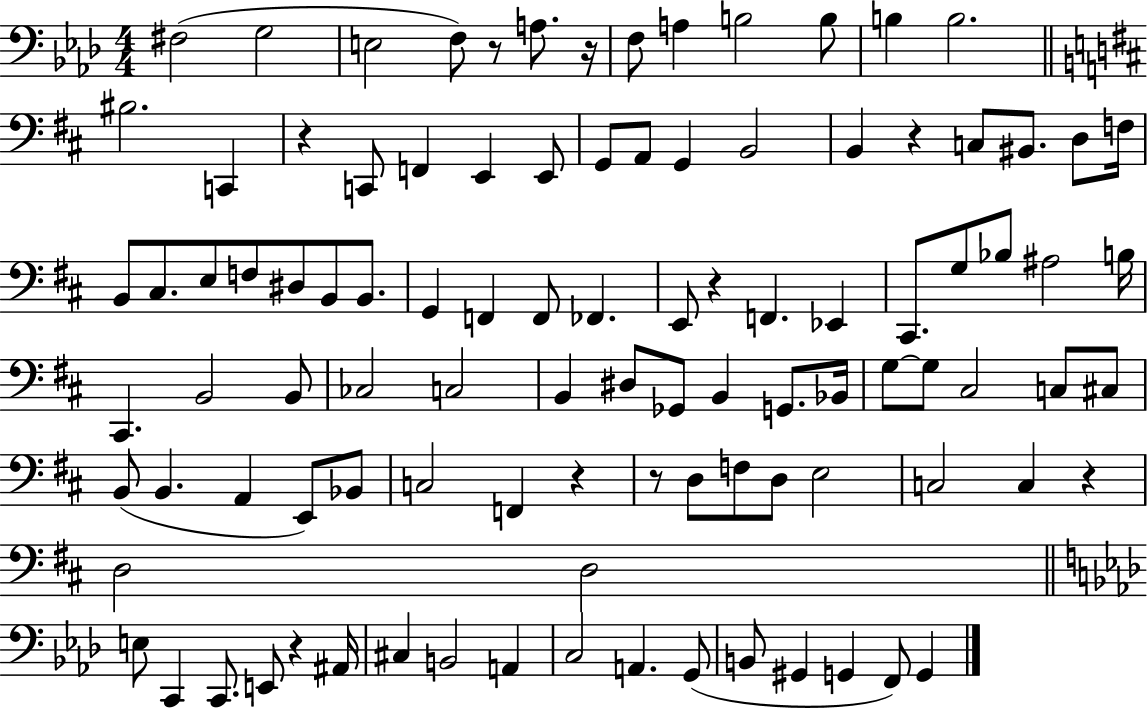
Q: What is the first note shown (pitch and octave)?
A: F#3